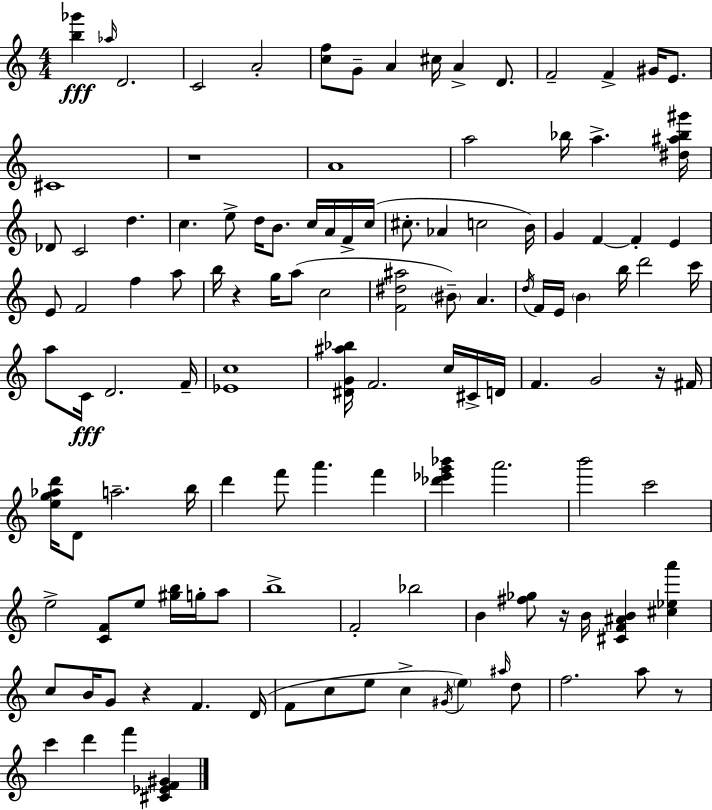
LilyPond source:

{
  \clef treble
  \numericTimeSignature
  \time 4/4
  \key c \major
  <b'' ges'''>4\fff \grace { aes''16 } d'2. | c'2 a'2-. | <c'' f''>8 g'8-- a'4 cis''16 a'4-> d'8. | f'2-- f'4-> gis'16 e'8. | \break cis'1 | r1 | a'1 | a''2 bes''16 a''4.-> <dis'' ais'' bes'' gis'''>16 | \break des'8 c'2 d''4. | c''4. e''8-> d''16 b'8. c''16 a'16 f'16-> c''16( | cis''8.-. aes'4 c''2 b'16) | g'4 f'4~ f'4-. e'4 | \break e'8 f'2 f''4 a''8 | b''16 r4 g''16 a''8( c''2 | <f' dis'' ais''>2 \parenthesize bis'8--) a'4. | \acciaccatura { d''16 } f'16 e'16 \parenthesize b'4 b''16 d'''2 c'''16 | \break a''8 c'16\fff d'2. f'16-- | <ees' c''>1 | <dis' g' ais'' bes''>16 f'2. c''16 cis'16-> d'16 | f'4. g'2 r16 fis'16 | \break <e'' g'' aes'' d'''>16 d'8 a''2.-- b''16 | d'''4 f'''8 a'''4. f'''4 | <des''' ees''' g''' bes'''>4 a'''2. | b'''2 c'''2 | \break e''2-> <c' f'>8 e''8 <gis'' b''>16 g''16-. a''8 | b''1-> | f'2-. bes''2 | b'4 <fis'' ges''>8 r16 b'16 <cis' f' ais' b'>4 <cis'' ees'' a'''>4 | \break c''8 b'16 g'8 r4 f'4. d'16( | f'8 c''8 e''8 c''4-> \acciaccatura { gis'16 }) \parenthesize e''4 \grace { ais''16 } d''8 | f''2. a''8 r8 | c'''4 d'''4 f'''4 <cis' ees' f' gis'>4 | \break \bar "|."
}